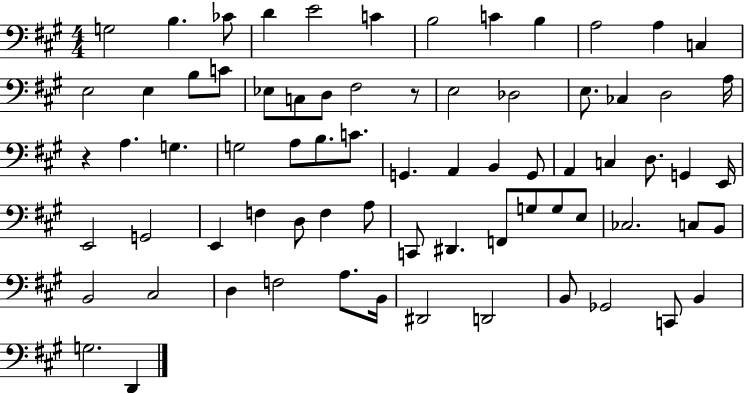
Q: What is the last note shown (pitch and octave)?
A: D2